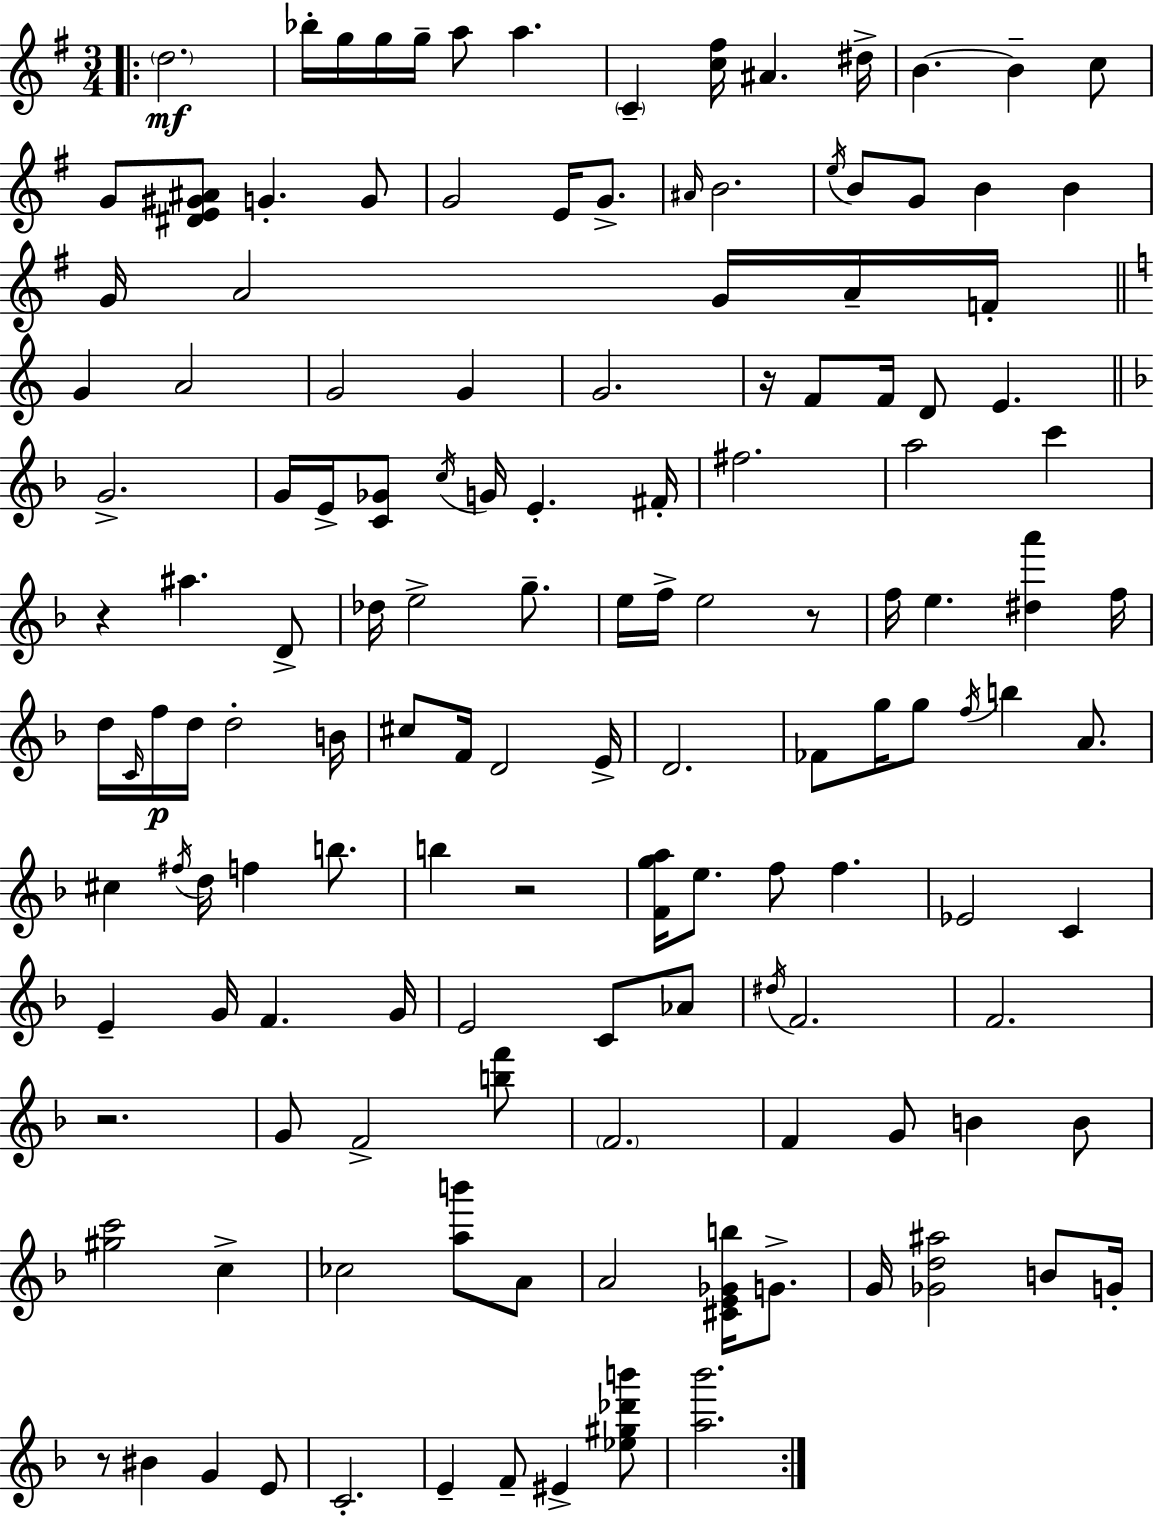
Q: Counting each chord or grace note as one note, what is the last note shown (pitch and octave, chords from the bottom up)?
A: [A5,Bb6]